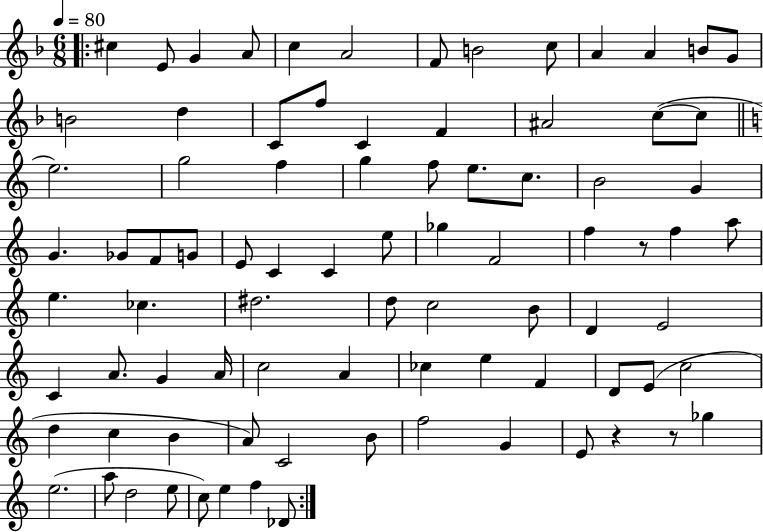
X:1
T:
M:6/8
L:1/8
Q:1/4=80
K:F
|: ^c2 E G2 A | c2 A4 | F =B4 c | A2 A2 =B G |
=B4 d2 | C f C2 F2 | ^A4 (c- c ||
K:C
e6) | g4 f2 | g2 f e3/2 c3/2 | B4 G2 |
G3 _G F =G | E C2 C2 e | _g2 F4 | f2 z f2 a |
e3 _c3 | ^d6 | d c4 B | D2 E4 |
C2 A3/2 G2 A/2 | c4 A2 | _c2 e2 F2 | D (E c4 |
d2 c2 B2 | A) C4 B | f4 G2 | E z2 z _g2 |
(e6 | a d4 e | c) e2 f2 _D :|